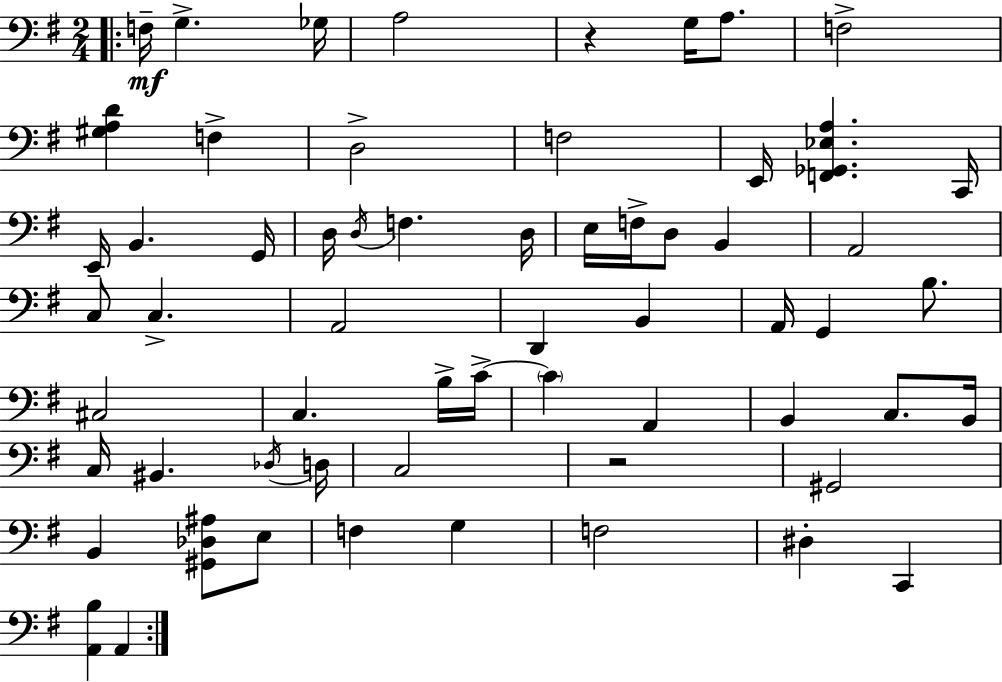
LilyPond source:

{
  \clef bass
  \numericTimeSignature
  \time 2/4
  \key e \minor
  \repeat volta 2 { \bar ".|:" f16--\mf g4.-> ges16 | a2 | r4 g16 a8. | f2-> | \break <gis a d'>4 f4-> | d2-> | f2 | e,16 <f, ges, ees a>4. c,16 | \break e,16-- b,4. g,16 | d16 \acciaccatura { d16 } f4. d16 | e16 f16-> d8 b,4 | a,2 | \break c8 c4.-> | a,2 | d,4 b,4 | a,16 g,4 b8. | \break cis2 | c4. b16-> c'16->~ | \parenthesize c'4 a,4 | b,4 c8. b,16 | \break c16 bis,4. \acciaccatura { des16 } d16 | c2 | r2 | gis,2 | \break b,4 <gis, des ais>8 e8 | f4 g4 | f2 | dis4-. c,4 | \break <a, b>4 a,4 | }
}